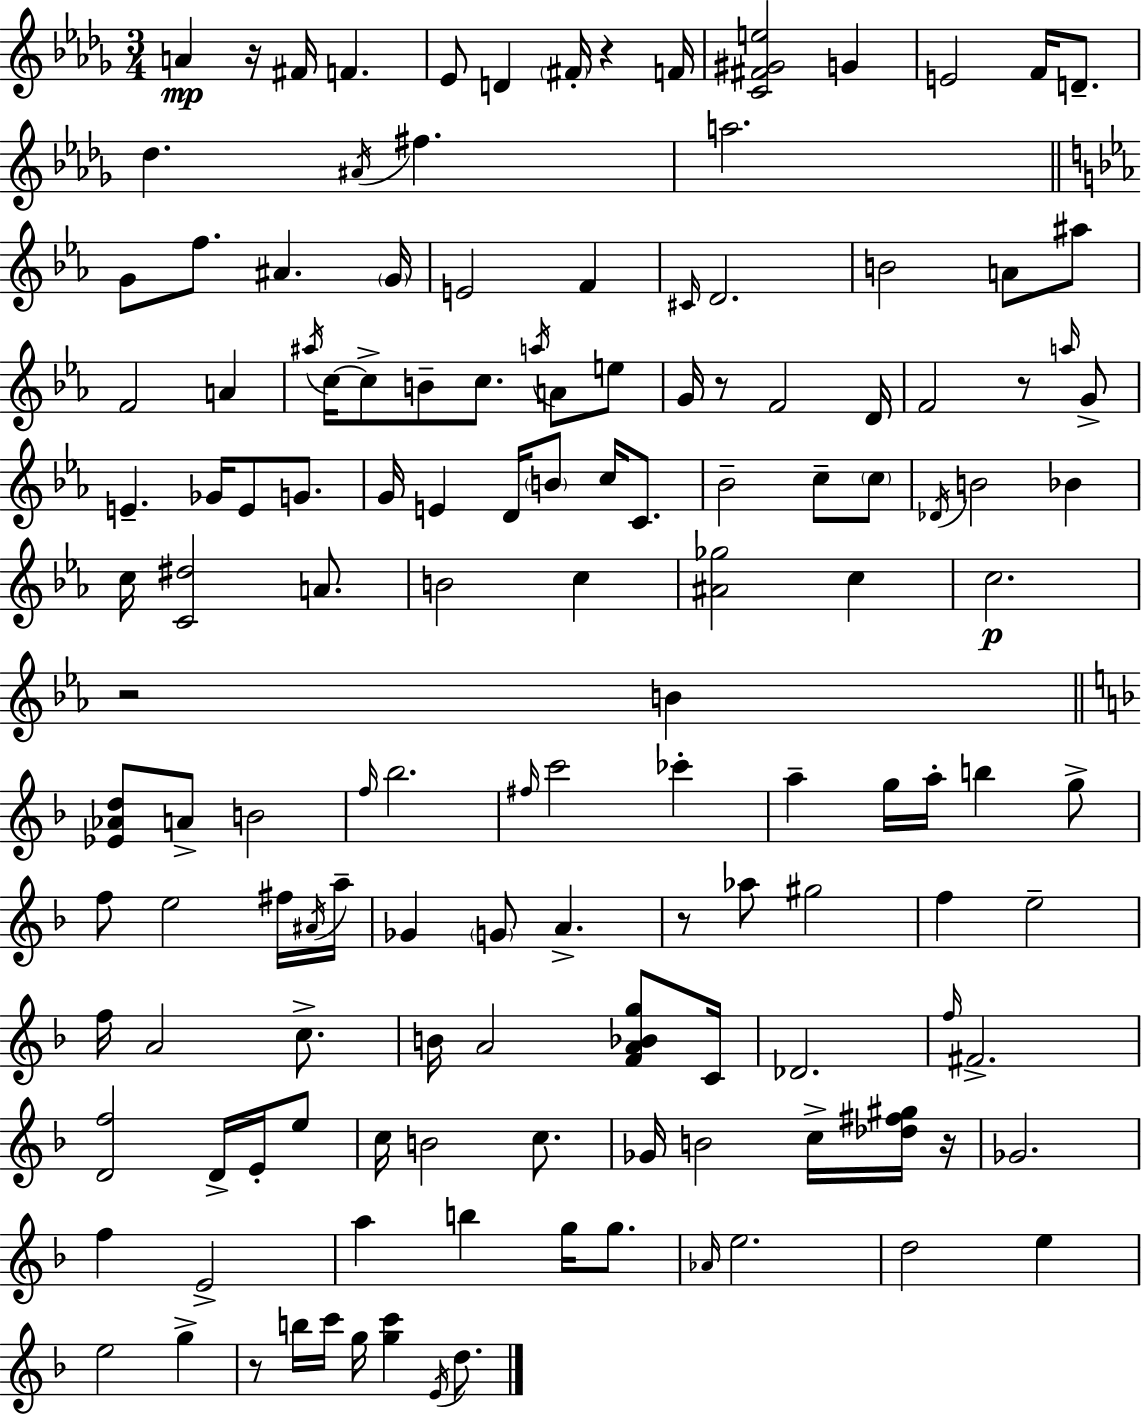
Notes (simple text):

A4/q R/s F#4/s F4/q. Eb4/e D4/q F#4/s R/q F4/s [C4,F#4,G#4,E5]/h G4/q E4/h F4/s D4/e. Db5/q. {A#4/s} F#5/q. A5/h. G4/e F5/e. A#4/q. G4/s E4/h F4/q {C#4/s} D4/h. B4/h A4/e A#5/e F4/h A4/q {A#5/s} C5/s C5/e B4/e C5/e. {A5/s} A4/e E5/e G4/s R/e F4/h D4/s F4/h R/e {A5/s} G4/e E4/q. Gb4/s E4/e G4/e. G4/s E4/q D4/s B4/e C5/s C4/e. Bb4/h C5/e C5/e {Db4/s} B4/h Bb4/q C5/s [C4,D#5]/h A4/e. B4/h C5/q [A#4,Gb5]/h C5/q C5/h. R/h B4/q [Eb4,Ab4,D5]/e A4/e B4/h {F5/s} Bb5/h. {F#5/s} C6/h Cb6/q A5/q G5/s A5/s B5/q G5/e F5/e E5/h F#5/s {A#4/s} A5/s Gb4/q G4/e A4/q. R/e Ab5/e G#5/h F5/q E5/h F5/s A4/h C5/e. B4/s A4/h [F4,A4,Bb4,G5]/e C4/s Db4/h. {F5/s} F#4/h. [D4,F5]/h D4/s E4/s E5/e C5/s B4/h C5/e. Gb4/s B4/h C5/s [Db5,F#5,G#5]/s R/s Gb4/h. F5/q E4/h A5/q B5/q G5/s G5/e. {Ab4/s} E5/h. D5/h E5/q E5/h G5/q R/e B5/s C6/s G5/s [G5,C6]/q {E4/s} D5/e.